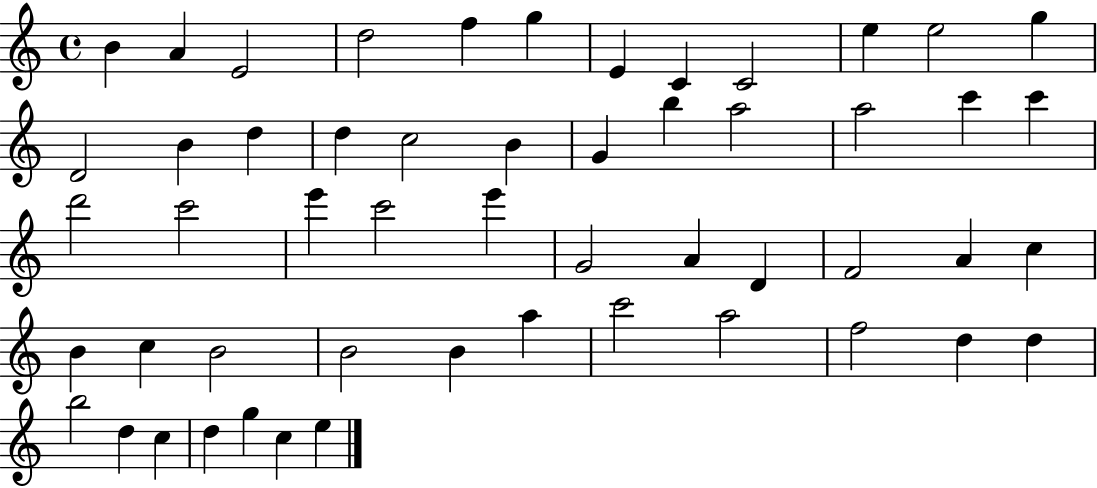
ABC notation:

X:1
T:
M:C
L:1/8
K:C
B2 A2 E4 | d4 f2 g2 | E2 C2 C4 | e2 e4 g2 |
D4 B2 d2 | d2 c4 B2 | G2 b2 a4 | a4 c'2 c'2 |
d'4 c'4 | e'2 c'4 e'2 | G4 A2 D2 | F4 A2 c2 |
B2 c2 B4 | B4 B2 a2 | c'4 a4 | f4 d2 d2 |
b4 d2 c2 | d2 g2 c2 e2 |]